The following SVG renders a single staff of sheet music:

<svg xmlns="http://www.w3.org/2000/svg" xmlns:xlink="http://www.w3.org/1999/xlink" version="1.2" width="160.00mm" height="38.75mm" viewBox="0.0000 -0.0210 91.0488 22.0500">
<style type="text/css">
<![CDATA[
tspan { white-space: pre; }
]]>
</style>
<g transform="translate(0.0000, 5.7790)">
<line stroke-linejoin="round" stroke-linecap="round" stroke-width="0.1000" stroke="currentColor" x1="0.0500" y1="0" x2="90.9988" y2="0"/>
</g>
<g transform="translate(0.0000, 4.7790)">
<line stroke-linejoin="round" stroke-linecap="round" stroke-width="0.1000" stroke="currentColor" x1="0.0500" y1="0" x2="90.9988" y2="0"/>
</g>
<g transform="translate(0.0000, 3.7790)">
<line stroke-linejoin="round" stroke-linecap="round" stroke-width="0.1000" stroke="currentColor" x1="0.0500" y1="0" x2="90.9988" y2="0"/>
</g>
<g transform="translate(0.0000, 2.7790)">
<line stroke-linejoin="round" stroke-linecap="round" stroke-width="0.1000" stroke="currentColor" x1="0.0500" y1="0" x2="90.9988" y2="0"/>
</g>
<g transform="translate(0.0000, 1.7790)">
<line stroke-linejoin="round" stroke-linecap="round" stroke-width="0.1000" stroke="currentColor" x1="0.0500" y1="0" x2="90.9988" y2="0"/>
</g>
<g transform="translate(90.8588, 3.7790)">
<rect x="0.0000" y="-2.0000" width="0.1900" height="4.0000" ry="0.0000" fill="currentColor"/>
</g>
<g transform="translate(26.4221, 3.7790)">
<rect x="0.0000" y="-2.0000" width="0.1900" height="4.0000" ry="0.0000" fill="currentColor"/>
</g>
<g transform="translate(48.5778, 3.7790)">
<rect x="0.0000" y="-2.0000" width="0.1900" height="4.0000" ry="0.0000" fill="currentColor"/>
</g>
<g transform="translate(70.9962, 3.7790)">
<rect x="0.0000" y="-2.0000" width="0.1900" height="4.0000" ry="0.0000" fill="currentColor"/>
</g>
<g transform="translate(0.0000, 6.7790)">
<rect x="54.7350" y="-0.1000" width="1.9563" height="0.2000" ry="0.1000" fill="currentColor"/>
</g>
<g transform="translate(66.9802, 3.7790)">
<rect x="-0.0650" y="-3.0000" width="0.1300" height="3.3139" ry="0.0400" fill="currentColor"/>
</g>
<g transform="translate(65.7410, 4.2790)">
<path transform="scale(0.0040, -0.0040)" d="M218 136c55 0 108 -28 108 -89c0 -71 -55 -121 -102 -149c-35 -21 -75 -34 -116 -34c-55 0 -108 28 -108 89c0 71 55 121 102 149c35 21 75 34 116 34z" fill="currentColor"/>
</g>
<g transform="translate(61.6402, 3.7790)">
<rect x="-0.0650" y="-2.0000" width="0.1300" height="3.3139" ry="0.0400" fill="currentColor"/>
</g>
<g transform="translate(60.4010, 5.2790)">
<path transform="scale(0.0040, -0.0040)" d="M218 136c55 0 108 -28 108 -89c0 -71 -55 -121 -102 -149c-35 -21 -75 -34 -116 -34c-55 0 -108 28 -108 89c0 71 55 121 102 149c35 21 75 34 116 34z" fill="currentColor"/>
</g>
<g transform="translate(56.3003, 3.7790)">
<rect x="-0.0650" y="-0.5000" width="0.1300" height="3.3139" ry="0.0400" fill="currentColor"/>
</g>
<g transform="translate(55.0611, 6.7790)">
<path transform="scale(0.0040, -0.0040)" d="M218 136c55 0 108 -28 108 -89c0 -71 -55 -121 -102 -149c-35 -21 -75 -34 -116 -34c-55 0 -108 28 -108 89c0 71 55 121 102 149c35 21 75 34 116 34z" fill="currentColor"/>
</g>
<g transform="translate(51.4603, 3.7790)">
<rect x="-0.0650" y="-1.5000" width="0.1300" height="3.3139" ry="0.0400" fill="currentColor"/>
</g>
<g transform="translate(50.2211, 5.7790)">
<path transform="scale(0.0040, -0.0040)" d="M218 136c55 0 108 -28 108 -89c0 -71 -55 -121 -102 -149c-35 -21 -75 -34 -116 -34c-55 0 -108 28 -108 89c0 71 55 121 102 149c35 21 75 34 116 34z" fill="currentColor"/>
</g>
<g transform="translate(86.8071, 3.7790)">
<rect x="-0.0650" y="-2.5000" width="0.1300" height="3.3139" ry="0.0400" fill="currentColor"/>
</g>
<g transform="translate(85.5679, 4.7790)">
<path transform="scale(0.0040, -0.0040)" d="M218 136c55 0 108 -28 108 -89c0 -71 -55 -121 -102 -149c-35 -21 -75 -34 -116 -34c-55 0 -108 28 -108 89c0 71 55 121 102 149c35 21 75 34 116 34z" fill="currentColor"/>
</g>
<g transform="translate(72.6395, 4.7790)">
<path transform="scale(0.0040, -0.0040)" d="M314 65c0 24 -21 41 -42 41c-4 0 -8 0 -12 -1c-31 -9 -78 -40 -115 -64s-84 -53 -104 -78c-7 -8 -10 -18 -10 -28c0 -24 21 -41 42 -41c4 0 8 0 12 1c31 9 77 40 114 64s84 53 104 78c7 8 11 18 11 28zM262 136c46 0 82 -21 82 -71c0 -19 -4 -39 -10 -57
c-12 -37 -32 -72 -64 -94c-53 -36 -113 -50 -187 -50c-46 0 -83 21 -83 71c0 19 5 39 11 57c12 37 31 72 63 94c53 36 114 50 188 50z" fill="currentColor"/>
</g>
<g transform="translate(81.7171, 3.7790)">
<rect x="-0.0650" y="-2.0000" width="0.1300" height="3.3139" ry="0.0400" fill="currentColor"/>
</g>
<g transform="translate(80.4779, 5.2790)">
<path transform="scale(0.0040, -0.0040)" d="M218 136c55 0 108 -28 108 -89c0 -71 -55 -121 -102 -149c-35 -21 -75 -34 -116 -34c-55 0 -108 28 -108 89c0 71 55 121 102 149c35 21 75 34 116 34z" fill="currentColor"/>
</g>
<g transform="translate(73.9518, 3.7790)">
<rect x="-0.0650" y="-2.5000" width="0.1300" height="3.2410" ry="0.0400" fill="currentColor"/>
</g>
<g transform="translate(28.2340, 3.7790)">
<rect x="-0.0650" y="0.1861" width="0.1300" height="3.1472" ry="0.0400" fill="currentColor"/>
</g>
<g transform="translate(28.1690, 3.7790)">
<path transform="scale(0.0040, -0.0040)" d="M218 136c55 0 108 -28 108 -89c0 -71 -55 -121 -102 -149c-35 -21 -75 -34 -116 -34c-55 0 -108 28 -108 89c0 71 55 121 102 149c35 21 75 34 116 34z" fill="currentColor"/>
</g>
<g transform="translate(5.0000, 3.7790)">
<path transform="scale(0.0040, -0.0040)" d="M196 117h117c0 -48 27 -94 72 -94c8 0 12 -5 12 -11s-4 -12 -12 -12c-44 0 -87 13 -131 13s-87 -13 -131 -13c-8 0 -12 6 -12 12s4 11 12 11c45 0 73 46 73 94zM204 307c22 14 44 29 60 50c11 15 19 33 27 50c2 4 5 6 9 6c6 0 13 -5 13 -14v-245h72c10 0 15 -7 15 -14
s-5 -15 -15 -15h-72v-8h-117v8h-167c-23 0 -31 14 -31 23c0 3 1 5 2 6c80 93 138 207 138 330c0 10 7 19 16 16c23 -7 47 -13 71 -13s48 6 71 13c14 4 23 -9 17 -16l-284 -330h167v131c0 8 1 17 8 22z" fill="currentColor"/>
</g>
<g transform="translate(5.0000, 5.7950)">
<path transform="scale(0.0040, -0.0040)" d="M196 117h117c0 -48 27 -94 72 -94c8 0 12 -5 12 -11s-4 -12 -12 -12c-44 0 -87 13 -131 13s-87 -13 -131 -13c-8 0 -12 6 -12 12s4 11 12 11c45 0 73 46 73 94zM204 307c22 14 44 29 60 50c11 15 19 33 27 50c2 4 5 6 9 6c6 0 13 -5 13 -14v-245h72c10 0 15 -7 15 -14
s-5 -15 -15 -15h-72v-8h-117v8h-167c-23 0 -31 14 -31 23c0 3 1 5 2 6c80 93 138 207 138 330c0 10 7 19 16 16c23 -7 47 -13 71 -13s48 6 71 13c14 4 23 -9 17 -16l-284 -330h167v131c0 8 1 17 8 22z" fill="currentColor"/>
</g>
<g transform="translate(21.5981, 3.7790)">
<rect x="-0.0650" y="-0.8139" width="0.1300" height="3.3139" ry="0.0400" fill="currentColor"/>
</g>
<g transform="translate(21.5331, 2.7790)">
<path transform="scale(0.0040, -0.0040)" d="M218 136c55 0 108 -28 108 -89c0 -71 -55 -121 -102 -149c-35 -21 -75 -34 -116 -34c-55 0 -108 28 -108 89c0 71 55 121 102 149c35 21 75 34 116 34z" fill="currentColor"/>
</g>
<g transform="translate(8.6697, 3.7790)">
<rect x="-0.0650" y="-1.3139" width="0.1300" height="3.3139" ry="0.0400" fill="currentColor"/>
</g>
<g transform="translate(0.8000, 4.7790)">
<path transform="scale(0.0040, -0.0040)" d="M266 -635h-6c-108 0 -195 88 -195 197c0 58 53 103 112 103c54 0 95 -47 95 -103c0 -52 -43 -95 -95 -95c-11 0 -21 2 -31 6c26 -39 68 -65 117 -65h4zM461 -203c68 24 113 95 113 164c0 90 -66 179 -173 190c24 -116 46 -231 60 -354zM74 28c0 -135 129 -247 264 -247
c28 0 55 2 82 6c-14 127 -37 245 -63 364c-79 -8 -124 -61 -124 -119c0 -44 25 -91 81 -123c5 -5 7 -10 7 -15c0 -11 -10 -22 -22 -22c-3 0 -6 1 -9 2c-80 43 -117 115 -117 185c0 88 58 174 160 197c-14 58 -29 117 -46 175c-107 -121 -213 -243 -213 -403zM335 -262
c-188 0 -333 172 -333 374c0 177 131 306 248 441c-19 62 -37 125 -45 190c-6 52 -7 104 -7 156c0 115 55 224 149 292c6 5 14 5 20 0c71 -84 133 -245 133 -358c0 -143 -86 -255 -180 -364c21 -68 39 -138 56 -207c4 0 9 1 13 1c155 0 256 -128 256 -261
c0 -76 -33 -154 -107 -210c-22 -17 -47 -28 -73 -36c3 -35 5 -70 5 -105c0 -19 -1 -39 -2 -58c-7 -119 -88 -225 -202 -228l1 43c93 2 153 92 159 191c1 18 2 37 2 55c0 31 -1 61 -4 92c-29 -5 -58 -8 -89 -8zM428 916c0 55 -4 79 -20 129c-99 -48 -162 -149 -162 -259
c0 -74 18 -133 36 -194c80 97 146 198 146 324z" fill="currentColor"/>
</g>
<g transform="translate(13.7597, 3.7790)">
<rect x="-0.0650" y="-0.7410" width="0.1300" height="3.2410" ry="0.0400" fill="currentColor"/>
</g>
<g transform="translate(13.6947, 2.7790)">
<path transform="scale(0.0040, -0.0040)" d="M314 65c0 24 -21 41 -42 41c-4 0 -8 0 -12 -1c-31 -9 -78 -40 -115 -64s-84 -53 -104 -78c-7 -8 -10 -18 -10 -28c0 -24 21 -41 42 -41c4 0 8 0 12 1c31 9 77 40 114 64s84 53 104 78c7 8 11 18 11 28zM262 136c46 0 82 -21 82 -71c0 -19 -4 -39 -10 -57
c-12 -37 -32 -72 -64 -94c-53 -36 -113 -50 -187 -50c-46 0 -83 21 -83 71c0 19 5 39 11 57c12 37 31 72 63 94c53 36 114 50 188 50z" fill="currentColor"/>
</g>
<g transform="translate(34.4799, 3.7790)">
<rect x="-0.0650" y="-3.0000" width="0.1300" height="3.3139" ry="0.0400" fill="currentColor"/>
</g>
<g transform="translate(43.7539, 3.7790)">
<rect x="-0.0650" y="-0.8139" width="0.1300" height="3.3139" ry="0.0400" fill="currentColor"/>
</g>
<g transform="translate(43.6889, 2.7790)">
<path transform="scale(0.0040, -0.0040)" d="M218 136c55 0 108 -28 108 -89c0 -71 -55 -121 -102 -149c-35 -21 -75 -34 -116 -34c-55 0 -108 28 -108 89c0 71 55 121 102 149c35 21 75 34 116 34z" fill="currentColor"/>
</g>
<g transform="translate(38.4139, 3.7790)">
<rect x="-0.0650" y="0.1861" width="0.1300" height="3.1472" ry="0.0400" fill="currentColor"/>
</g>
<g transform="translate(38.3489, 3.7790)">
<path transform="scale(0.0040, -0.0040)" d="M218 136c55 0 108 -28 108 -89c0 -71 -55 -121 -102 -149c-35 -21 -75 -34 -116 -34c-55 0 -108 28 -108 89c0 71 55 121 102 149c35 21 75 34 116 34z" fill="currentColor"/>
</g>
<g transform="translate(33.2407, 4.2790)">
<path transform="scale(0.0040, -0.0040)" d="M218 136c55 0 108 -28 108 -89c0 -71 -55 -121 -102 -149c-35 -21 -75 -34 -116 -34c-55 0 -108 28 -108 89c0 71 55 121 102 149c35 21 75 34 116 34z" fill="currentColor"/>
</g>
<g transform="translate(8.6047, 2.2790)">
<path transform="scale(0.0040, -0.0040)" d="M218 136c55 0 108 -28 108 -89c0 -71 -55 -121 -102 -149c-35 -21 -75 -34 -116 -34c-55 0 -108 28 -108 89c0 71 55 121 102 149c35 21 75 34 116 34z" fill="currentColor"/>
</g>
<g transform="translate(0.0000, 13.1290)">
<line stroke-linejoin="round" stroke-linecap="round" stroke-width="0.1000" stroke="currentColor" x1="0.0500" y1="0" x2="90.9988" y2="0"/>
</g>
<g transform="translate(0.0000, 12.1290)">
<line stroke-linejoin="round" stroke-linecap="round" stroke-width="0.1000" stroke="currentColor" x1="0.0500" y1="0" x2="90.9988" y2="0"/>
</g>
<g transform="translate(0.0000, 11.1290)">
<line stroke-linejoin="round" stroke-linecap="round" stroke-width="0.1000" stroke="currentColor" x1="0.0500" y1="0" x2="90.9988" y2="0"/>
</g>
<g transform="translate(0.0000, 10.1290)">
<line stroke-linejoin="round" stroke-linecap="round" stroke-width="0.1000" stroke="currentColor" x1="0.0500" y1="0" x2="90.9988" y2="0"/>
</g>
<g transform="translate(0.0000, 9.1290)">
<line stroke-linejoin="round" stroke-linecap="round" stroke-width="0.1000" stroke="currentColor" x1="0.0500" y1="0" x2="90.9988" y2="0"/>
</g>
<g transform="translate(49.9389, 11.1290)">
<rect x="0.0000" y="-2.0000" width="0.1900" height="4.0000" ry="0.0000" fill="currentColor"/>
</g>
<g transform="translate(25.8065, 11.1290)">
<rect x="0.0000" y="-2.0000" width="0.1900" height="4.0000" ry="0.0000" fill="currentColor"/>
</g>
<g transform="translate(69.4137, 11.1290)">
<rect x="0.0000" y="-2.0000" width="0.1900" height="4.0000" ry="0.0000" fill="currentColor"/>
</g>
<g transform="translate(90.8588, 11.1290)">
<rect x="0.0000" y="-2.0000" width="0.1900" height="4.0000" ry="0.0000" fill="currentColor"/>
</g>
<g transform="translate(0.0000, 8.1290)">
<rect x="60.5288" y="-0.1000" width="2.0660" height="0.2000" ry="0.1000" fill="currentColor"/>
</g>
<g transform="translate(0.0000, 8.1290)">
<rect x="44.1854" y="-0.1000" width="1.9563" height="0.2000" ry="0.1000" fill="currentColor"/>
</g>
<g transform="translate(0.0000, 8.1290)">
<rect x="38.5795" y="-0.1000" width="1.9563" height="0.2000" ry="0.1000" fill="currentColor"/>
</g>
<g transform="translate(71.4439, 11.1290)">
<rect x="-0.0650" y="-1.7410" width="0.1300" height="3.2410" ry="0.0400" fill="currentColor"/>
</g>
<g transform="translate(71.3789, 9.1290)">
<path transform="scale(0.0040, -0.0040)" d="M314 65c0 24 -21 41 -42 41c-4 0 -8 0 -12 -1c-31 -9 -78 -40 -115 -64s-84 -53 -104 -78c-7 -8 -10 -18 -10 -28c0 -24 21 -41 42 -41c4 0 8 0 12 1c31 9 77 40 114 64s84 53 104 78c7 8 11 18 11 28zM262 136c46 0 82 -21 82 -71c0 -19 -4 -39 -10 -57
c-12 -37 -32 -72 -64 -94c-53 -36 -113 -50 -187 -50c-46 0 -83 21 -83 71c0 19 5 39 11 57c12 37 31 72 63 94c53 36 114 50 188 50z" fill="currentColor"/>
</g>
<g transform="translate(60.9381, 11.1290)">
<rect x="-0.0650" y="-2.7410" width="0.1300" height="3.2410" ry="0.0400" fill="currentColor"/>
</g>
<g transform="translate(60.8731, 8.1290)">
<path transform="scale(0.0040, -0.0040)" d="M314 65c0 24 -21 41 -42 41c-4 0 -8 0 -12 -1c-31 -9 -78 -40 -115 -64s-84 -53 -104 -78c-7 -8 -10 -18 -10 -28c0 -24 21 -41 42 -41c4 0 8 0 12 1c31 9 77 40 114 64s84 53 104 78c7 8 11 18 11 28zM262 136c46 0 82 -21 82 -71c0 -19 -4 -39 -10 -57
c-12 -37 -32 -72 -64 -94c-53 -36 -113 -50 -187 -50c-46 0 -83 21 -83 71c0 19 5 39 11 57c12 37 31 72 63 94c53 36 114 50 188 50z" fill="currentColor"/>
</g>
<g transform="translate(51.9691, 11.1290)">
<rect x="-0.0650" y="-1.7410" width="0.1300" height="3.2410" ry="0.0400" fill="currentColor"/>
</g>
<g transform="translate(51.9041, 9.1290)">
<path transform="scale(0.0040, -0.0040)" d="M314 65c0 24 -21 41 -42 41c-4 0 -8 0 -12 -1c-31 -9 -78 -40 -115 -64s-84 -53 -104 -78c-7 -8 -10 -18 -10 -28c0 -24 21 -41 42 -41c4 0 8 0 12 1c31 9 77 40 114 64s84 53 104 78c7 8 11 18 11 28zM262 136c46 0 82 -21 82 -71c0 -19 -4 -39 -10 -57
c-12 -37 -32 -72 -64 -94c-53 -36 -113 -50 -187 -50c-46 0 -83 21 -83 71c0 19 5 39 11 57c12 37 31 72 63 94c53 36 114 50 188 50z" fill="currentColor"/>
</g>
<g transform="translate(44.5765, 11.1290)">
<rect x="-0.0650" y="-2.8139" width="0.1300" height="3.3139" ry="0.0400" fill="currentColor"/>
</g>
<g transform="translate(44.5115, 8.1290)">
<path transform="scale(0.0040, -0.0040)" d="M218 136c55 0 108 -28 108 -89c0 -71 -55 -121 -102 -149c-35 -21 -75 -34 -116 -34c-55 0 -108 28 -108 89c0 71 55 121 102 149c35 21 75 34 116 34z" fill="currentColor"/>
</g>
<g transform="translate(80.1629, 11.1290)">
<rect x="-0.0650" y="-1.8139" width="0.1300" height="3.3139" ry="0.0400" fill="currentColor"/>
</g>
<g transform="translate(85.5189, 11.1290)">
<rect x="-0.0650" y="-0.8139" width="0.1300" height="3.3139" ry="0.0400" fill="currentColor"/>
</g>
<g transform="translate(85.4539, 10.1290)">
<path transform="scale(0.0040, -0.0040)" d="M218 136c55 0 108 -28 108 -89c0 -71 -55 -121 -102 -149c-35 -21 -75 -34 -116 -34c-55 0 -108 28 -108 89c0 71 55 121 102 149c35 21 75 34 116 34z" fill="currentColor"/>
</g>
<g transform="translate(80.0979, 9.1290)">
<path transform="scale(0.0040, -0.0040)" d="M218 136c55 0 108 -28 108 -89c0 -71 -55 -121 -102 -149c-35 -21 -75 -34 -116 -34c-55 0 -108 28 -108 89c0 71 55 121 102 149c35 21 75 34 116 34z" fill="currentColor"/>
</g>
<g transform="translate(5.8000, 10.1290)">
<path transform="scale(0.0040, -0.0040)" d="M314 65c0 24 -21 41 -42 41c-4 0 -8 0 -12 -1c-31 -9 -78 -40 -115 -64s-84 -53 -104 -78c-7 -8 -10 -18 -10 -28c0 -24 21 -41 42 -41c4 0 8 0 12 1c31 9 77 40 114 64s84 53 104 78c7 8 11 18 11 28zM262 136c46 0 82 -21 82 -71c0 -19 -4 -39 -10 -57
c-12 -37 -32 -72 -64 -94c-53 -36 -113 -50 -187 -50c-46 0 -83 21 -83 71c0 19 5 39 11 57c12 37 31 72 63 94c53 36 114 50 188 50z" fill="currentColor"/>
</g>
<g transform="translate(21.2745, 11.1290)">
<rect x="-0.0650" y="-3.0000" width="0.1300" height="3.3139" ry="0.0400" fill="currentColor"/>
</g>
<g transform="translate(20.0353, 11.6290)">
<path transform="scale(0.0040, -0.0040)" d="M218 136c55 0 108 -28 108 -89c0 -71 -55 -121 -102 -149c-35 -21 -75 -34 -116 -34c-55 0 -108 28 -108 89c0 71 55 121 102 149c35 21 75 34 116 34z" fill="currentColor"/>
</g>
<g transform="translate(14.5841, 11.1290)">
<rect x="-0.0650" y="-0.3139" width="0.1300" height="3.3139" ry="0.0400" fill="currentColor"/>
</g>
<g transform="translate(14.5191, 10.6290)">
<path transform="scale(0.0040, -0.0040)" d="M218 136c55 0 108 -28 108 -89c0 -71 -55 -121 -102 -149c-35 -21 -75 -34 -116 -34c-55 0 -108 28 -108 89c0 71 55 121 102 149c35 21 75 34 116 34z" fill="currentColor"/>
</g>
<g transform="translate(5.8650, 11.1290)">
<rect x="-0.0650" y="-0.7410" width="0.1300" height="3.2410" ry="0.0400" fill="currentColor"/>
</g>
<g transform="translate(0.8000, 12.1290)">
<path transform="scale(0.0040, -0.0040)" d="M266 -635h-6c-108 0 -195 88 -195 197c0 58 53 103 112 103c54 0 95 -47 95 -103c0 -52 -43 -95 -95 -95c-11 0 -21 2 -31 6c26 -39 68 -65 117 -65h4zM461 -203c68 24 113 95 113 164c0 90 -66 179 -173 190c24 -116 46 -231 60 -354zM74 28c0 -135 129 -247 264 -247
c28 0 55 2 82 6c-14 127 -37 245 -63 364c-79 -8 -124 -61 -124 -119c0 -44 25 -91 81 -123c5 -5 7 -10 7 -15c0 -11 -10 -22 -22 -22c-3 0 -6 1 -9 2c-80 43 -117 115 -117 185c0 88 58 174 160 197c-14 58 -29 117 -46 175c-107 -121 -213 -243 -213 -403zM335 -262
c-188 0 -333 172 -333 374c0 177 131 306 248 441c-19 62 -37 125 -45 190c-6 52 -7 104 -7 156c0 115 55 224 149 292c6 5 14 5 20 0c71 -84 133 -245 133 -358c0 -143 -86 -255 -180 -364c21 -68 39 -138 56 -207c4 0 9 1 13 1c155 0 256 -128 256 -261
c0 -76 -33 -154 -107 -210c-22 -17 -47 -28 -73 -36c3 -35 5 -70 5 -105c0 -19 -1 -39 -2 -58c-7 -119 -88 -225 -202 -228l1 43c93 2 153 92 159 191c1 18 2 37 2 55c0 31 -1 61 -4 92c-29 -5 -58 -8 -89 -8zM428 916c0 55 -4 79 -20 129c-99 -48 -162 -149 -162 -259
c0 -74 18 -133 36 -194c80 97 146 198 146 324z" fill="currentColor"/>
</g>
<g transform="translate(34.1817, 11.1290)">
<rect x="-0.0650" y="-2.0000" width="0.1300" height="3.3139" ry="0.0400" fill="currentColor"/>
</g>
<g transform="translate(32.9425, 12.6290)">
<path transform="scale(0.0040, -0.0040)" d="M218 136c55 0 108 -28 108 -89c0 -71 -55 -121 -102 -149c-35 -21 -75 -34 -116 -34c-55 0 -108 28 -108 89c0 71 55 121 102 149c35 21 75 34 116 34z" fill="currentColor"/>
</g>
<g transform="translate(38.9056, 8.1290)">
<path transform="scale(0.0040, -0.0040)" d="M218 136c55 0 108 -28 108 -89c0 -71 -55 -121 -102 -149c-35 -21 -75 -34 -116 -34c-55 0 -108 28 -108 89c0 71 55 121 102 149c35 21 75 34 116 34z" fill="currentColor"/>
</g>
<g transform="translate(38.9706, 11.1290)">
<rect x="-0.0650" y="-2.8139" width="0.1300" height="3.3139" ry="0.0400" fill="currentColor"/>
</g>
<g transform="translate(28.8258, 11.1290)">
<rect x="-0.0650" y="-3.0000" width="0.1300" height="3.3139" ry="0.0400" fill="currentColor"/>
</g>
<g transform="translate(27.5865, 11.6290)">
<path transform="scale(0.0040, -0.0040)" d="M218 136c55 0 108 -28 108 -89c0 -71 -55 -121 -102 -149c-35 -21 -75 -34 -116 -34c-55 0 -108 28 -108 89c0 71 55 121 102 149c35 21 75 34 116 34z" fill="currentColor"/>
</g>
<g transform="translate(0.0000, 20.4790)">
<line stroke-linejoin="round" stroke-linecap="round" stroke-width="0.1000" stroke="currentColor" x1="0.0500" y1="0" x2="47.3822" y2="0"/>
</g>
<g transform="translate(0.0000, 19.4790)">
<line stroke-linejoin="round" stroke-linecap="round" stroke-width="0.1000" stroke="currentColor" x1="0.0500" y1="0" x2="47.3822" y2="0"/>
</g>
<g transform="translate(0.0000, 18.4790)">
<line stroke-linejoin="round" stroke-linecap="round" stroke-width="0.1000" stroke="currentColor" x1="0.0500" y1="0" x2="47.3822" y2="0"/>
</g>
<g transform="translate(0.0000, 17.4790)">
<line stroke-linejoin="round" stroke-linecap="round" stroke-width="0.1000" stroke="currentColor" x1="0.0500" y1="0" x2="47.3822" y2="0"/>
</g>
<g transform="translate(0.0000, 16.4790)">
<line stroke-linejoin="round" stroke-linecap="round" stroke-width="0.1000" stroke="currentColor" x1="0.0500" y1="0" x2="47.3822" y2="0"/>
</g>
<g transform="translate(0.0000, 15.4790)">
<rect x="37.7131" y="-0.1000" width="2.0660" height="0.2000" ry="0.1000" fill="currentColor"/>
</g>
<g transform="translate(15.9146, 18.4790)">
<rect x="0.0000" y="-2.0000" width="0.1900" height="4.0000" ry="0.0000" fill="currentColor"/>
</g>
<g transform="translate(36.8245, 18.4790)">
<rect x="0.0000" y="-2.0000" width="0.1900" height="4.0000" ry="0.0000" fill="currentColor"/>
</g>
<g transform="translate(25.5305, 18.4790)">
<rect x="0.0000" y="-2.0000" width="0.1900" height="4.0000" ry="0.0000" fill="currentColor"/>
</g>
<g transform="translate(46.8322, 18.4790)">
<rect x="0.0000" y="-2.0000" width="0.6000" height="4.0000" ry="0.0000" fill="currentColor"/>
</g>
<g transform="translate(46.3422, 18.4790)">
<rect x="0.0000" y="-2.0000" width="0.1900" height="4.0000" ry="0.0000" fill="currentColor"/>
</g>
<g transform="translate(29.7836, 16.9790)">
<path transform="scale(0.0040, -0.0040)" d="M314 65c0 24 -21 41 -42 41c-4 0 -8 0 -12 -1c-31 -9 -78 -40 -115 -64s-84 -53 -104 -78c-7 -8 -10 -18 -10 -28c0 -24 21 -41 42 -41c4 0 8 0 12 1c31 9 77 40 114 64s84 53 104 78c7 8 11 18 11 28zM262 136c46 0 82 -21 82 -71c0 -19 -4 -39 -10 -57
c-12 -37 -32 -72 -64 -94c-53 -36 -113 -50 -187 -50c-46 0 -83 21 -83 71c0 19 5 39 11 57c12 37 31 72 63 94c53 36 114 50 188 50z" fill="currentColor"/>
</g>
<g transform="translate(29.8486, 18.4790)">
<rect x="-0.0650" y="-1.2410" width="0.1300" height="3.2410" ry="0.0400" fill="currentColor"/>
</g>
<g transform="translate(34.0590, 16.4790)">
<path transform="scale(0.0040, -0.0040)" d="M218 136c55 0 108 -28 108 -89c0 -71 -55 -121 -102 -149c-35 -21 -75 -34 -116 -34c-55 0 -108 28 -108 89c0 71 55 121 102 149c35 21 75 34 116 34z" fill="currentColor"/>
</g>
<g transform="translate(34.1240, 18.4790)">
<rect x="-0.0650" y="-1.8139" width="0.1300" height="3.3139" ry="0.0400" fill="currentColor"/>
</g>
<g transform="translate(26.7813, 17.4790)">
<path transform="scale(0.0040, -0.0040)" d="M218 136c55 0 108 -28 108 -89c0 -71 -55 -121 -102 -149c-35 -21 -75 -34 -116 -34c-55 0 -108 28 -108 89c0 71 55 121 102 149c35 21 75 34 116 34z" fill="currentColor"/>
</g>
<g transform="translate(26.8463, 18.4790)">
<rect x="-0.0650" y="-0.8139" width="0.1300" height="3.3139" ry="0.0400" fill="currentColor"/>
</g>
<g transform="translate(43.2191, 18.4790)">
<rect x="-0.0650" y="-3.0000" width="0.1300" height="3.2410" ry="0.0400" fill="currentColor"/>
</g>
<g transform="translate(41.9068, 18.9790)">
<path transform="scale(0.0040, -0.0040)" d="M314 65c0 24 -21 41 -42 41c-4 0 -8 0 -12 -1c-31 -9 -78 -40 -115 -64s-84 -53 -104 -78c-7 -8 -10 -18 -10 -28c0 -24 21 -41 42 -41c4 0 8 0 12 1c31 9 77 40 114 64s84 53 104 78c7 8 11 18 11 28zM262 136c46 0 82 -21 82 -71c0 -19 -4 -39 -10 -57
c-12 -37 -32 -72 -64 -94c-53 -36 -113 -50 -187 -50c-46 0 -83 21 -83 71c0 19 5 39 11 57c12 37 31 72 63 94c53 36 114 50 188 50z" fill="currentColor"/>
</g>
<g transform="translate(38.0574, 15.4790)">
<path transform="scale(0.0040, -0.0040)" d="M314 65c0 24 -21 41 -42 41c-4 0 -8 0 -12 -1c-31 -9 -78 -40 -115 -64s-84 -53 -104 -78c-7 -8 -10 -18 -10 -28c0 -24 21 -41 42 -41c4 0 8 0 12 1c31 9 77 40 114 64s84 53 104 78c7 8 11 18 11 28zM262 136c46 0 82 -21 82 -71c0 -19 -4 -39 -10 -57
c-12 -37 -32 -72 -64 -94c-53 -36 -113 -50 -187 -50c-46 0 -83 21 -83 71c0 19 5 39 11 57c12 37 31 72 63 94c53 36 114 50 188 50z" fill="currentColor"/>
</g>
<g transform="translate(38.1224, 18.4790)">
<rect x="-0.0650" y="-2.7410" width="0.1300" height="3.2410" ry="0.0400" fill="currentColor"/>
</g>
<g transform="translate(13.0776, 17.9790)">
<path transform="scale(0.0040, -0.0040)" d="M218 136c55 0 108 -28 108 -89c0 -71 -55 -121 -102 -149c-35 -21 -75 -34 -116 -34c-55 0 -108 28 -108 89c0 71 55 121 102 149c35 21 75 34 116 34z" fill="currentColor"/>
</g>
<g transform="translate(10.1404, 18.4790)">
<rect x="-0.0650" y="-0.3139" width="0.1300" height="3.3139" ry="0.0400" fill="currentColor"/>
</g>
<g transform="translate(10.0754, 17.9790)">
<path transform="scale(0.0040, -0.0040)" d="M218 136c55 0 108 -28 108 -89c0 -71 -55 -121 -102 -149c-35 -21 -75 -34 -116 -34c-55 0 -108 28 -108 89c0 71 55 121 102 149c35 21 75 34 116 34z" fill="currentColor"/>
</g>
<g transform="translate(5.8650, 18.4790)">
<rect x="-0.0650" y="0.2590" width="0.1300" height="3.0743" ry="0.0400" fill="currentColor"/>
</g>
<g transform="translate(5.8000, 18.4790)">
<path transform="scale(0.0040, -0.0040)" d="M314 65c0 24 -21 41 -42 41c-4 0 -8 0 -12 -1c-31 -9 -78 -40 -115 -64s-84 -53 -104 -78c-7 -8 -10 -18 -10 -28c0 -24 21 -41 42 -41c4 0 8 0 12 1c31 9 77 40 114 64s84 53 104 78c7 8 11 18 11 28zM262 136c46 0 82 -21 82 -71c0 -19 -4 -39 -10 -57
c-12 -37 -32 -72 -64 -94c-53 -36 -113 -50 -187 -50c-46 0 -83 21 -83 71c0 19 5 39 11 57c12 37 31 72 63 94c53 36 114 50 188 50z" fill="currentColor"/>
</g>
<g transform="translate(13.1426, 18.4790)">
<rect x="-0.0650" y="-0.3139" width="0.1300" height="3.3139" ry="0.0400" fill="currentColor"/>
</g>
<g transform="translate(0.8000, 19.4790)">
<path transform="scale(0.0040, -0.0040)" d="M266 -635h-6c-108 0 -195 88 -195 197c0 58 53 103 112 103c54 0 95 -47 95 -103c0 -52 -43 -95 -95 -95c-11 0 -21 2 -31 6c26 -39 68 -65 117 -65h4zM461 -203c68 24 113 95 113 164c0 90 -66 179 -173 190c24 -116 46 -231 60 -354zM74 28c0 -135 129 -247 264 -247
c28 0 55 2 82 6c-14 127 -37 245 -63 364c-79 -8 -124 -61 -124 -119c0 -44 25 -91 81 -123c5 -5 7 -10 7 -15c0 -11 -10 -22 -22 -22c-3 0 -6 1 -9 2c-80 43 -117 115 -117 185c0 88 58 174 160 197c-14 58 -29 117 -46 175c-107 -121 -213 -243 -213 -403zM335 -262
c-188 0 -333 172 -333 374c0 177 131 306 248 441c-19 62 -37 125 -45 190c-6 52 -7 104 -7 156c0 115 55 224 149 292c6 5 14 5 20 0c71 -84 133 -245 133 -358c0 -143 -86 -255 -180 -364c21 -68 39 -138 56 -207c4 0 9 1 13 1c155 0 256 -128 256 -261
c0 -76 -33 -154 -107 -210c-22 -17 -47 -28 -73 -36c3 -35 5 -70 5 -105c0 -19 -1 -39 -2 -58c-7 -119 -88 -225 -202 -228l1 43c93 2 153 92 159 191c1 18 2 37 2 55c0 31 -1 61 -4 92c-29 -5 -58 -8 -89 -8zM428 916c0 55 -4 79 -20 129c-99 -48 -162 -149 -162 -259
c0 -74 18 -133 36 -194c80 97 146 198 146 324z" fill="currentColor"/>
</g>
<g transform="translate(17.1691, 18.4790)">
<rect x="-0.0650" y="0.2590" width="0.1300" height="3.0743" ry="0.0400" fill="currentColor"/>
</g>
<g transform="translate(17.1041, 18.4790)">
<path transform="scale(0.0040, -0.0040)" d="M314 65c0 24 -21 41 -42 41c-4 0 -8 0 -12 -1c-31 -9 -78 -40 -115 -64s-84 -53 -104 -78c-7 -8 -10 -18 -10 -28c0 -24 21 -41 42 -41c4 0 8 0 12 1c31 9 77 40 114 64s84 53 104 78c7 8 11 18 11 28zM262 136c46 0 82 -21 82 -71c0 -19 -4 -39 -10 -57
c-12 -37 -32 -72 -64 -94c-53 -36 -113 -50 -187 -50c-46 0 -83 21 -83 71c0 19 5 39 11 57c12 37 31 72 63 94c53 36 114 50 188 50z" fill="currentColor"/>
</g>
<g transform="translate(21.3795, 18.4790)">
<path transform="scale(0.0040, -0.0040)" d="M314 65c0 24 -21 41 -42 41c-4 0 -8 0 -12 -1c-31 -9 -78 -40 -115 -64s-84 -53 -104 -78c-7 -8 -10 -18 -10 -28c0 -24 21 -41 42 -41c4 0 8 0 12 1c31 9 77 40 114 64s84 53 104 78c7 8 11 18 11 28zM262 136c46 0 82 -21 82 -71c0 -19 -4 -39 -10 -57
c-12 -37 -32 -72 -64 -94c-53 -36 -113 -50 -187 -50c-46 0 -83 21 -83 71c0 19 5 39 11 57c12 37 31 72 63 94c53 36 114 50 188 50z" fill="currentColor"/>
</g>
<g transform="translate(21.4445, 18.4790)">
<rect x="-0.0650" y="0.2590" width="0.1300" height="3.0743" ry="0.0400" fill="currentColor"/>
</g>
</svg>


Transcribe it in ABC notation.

X:1
T:
M:4/4
L:1/8
K:C
e2 d4 d2 | B2 A2 B2 d2 | E2 C2 F2 A2 | G4 F2 G2 |
d4 c2 A2 | A2 F2 a2 a2 | f4 a4 | f4 f2 d2 |
B4 c2 c2 | B4 B4 | d2 e4 f2 | a4 A4 |]